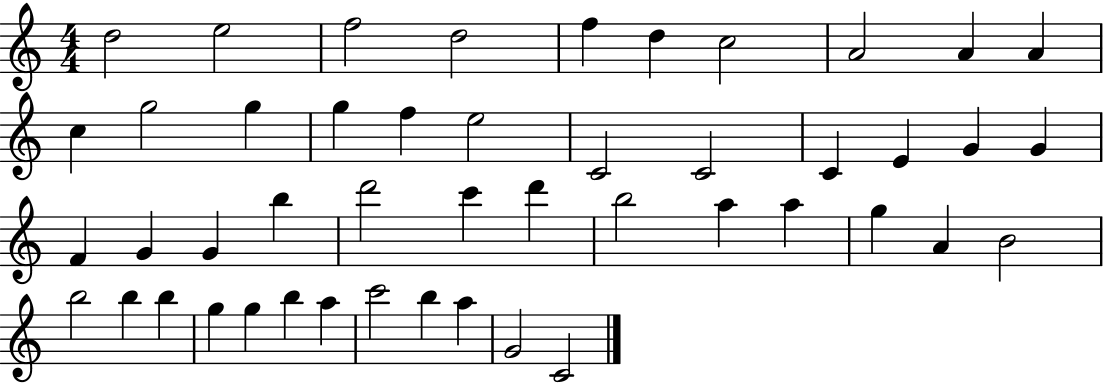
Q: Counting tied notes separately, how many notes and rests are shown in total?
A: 47